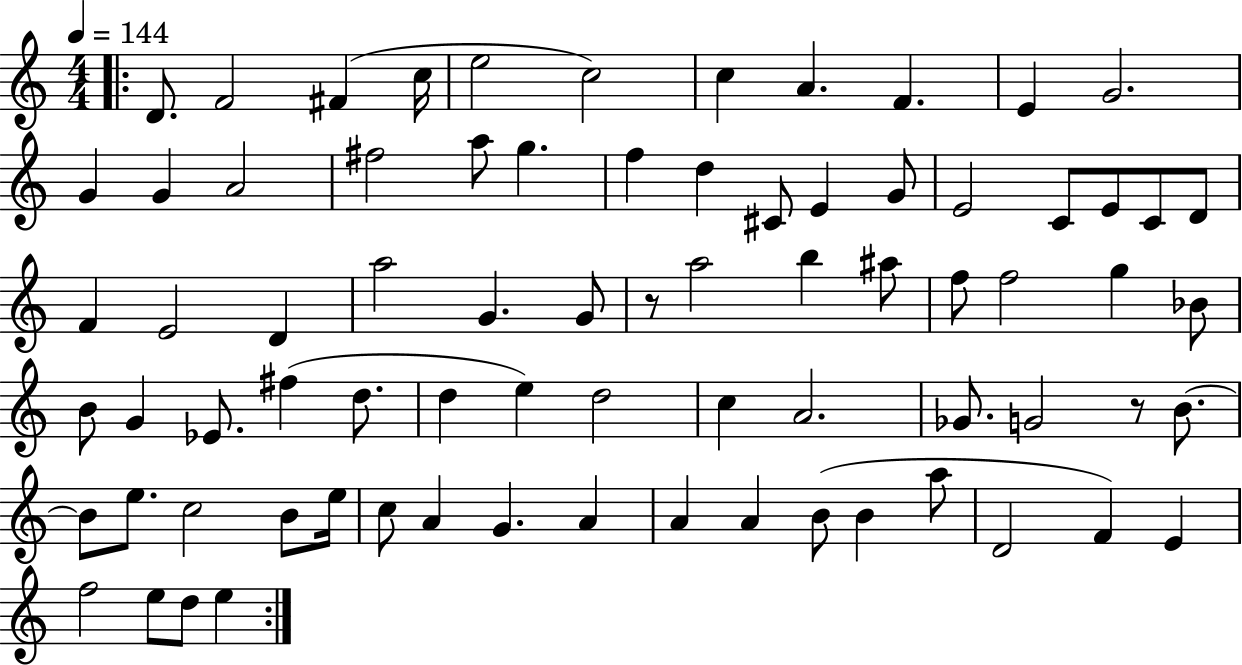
X:1
T:
M:4/4
L:1/8
Q:1/4=144
K:C
|: D3/2 F4 (^F2 c/2 | e4 c4) | c2 A3 F3 | E2 G6 |
G2 G2 A4 | ^f4 a g3 | f2 d2 ^C E2 G | E4 C E C D |
F2 E4 D2 | a4 G3 G | z a4 b2 ^a | f f4 g2 _B |
B G2 _E3/2 (^f2 d3/2 | d2 e2) d4 | c2 A6 | _G3/2 =G4 z B3/2- |
B e3/2 c4 B e/2 | c A2 G3 A2 | A2 A2 (B B2 a | D4 F2) E2 |
f4 e d e2 :|